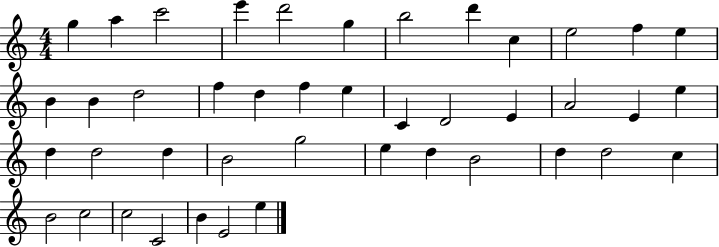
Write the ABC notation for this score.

X:1
T:
M:4/4
L:1/8
K:C
g2 a2 c'4 | e'2 d'4 g2 | b4 d'2 c2 | e4 f2 e2 |
B2 B2 d4 | f2 d2 f2 e2 | C2 D4 E2 | A4 E2 e2 |
d2 d4 d2 | B4 g4 | e2 d2 B4 | d2 d4 c2 |
B4 c4 | c4 C4 | B2 E4 e2 |]